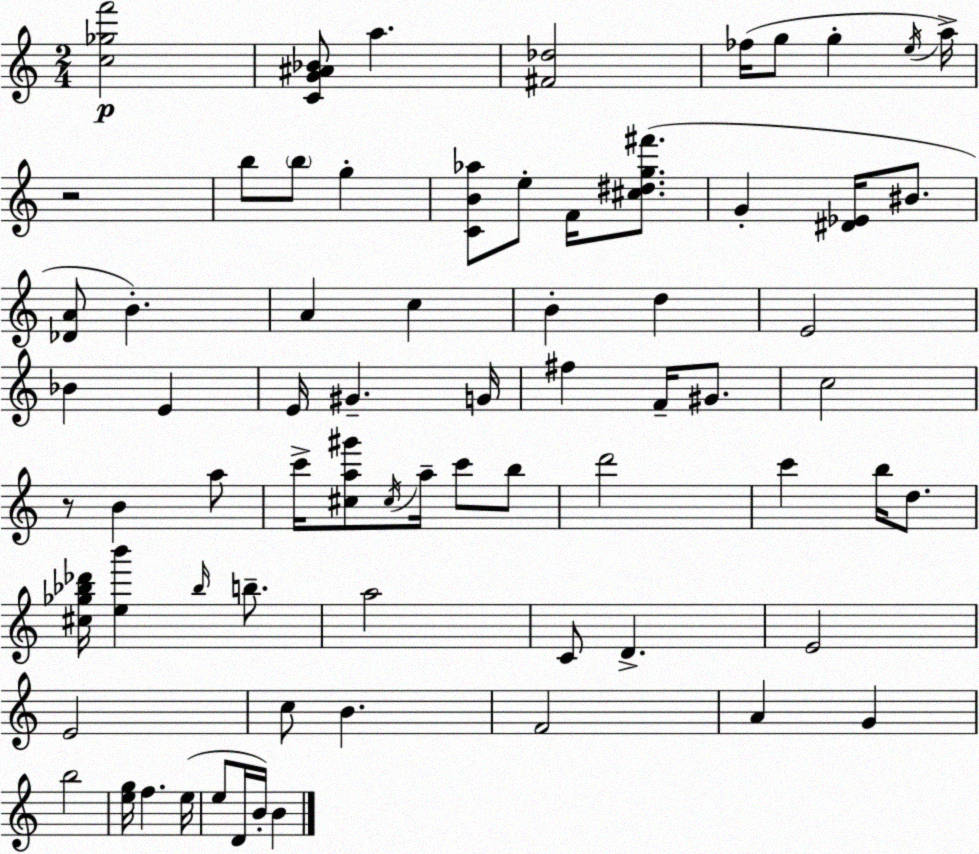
X:1
T:
M:2/4
L:1/8
K:Am
!p![c_gf']4 | [CG^A_B] =a3 | [^F_d]4 | (_f/2 g .g2 {/e/2} !accent!a/2) |
z4 | b b .g2 | [CB_a] .e F/2 ([^c^dg^f']3/2 | .G2 [^D_E]/2 ^B3/2 |
[_DA] .B3) | A2 c2 | .B2 d2 | E4 |
_B2 E2 | E/2 !tenuto!^G3 =G/2 | ^f2 !tenuto!=F/2 ^G3/2 | c4 |
z B2 a | !accent!c'/2 [^ca^g'] {/^c/2} !tenuto!a/2 =c' b | d'4 | c'2 b/2 d3/2 |
[^c_g_b_d']/2 [e=b']2 {_b/2} !tenuto!=b3/2 | a4 | C !accent!D3 | E4 |
E4 | c B3 | F4 | A2 G2 |
b4 | [eg]/2 f3 (e/2 | e D/2 .B/2) B2 |]